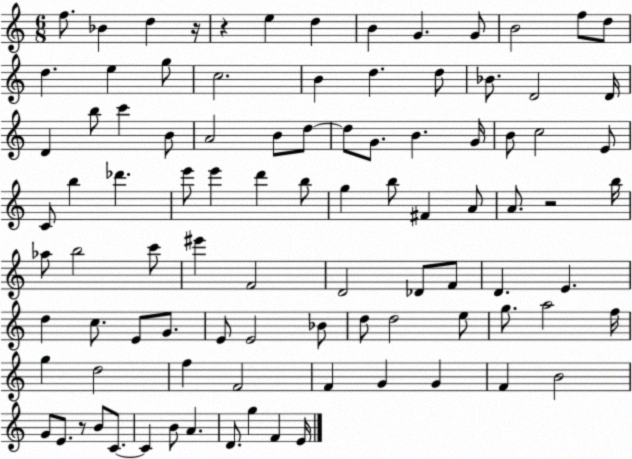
X:1
T:
M:6/8
L:1/8
K:C
f3/2 _B2 d2 z/2 | z2 e2 d2 | B2 G3 G | B4 f d |
d3 e2 g | c6 | B2 d3 d | _B3/2 D4 D/2 |
D2 b c'2 B | A4 B d- | d G3/2 B3 G/2 | B c4 E |
C b2 _d'3 | e' e'2 d'2 b | g2 b ^F2 A | A3/2 z4 b/2 |
_a b4 c' | ^e'2 F4 | D4 _D F | D3 E3 |
d2 c3/2 E G3/2 | E E4 _B | d d4 e | g3/2 a4 f/2 |
g2 d4 | f2 F4 | F2 G2 G2 | F2 B4 |
G E3/2 z B C3/2- | C2 B A3 | D3/2 g2 F2 E/2 |]